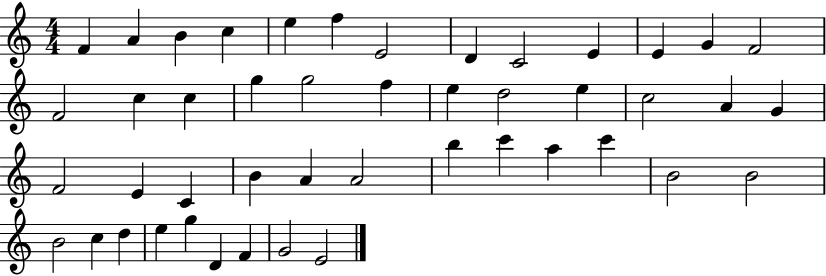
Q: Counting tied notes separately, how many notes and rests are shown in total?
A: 46